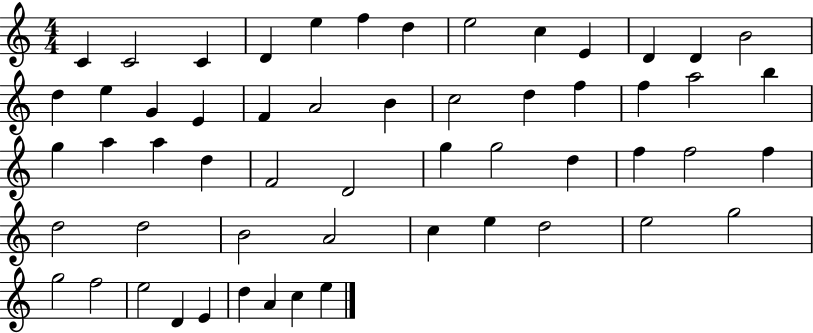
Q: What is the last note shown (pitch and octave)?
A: E5